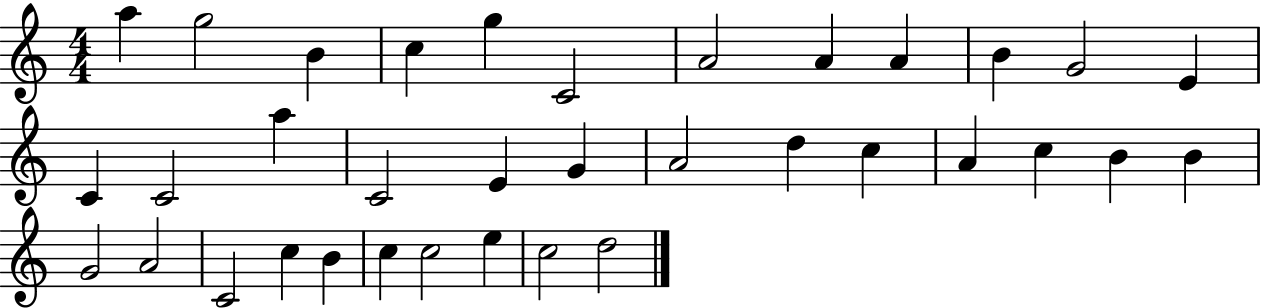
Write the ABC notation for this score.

X:1
T:
M:4/4
L:1/8
K:C
a2 g4 B2 | c2 g2 C4 | A4 A2 A2 | B2 G4 E2 |
C2 C4 a2 | C4 E2 G2 | A4 d2 c2 | A2 c2 B2 B2 |
G4 A4 | C4 c2 B2 | c2 c4 e2 | c4 d4 |]